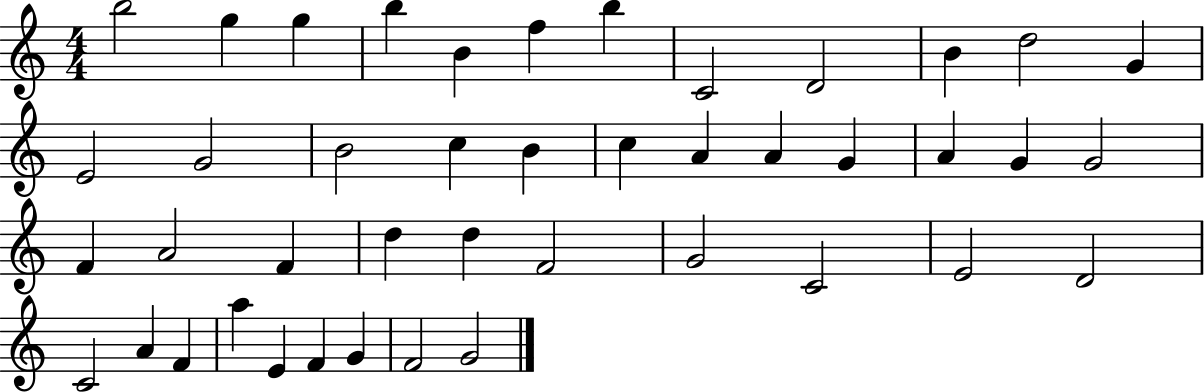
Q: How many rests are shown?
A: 0